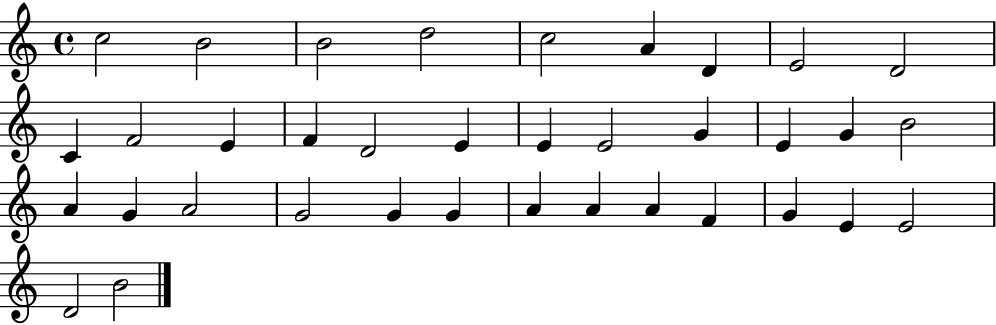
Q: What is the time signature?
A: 4/4